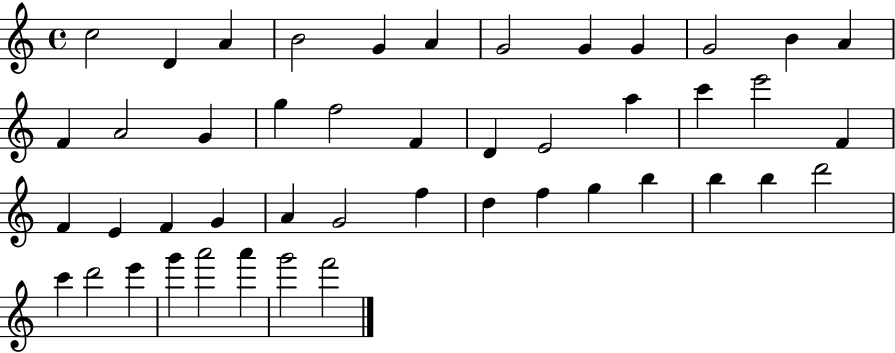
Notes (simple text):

C5/h D4/q A4/q B4/h G4/q A4/q G4/h G4/q G4/q G4/h B4/q A4/q F4/q A4/h G4/q G5/q F5/h F4/q D4/q E4/h A5/q C6/q E6/h F4/q F4/q E4/q F4/q G4/q A4/q G4/h F5/q D5/q F5/q G5/q B5/q B5/q B5/q D6/h C6/q D6/h E6/q G6/q A6/h A6/q G6/h F6/h